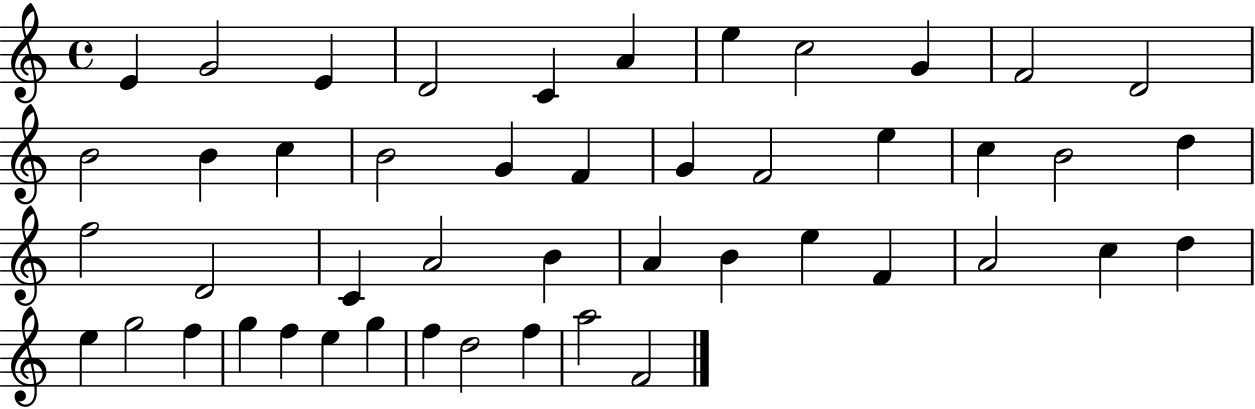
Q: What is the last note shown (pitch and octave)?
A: F4